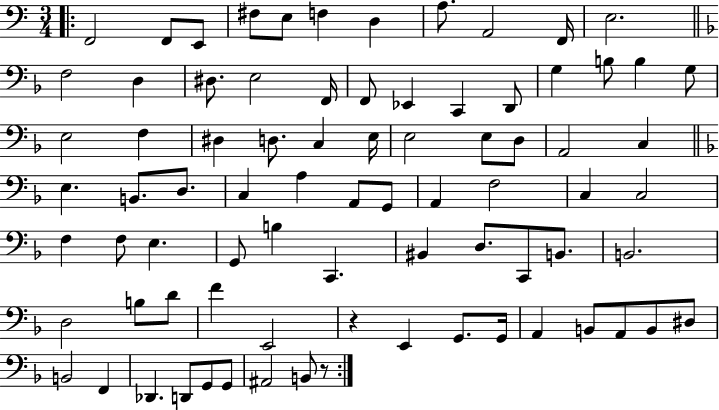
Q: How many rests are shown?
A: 2